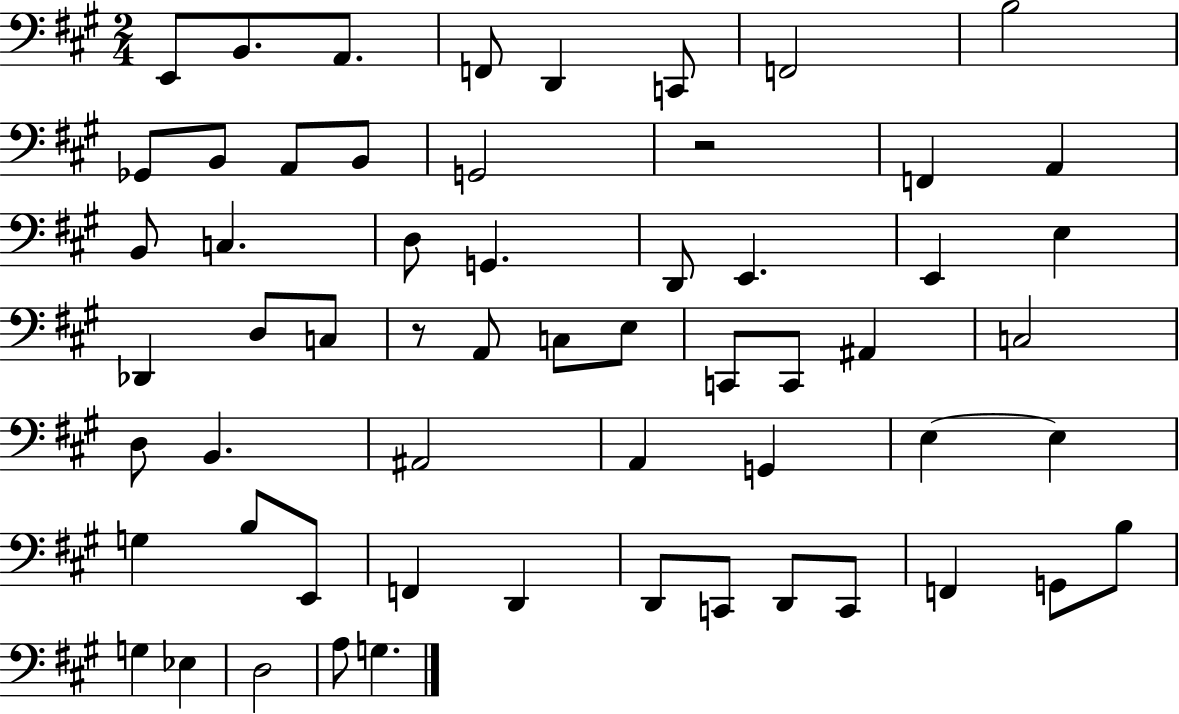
{
  \clef bass
  \numericTimeSignature
  \time 2/4
  \key a \major
  e,8 b,8. a,8. | f,8 d,4 c,8 | f,2 | b2 | \break ges,8 b,8 a,8 b,8 | g,2 | r2 | f,4 a,4 | \break b,8 c4. | d8 g,4. | d,8 e,4. | e,4 e4 | \break des,4 d8 c8 | r8 a,8 c8 e8 | c,8 c,8 ais,4 | c2 | \break d8 b,4. | ais,2 | a,4 g,4 | e4~ e4 | \break g4 b8 e,8 | f,4 d,4 | d,8 c,8 d,8 c,8 | f,4 g,8 b8 | \break g4 ees4 | d2 | a8 g4. | \bar "|."
}